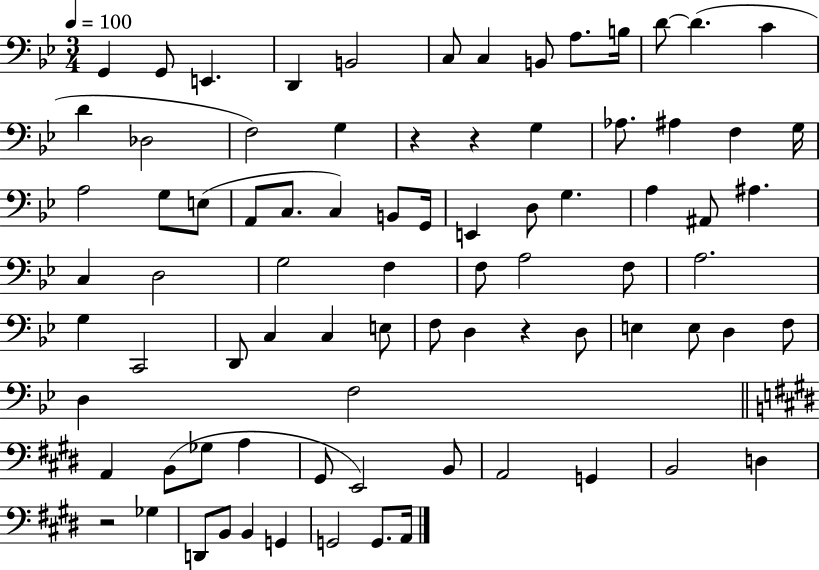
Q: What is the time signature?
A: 3/4